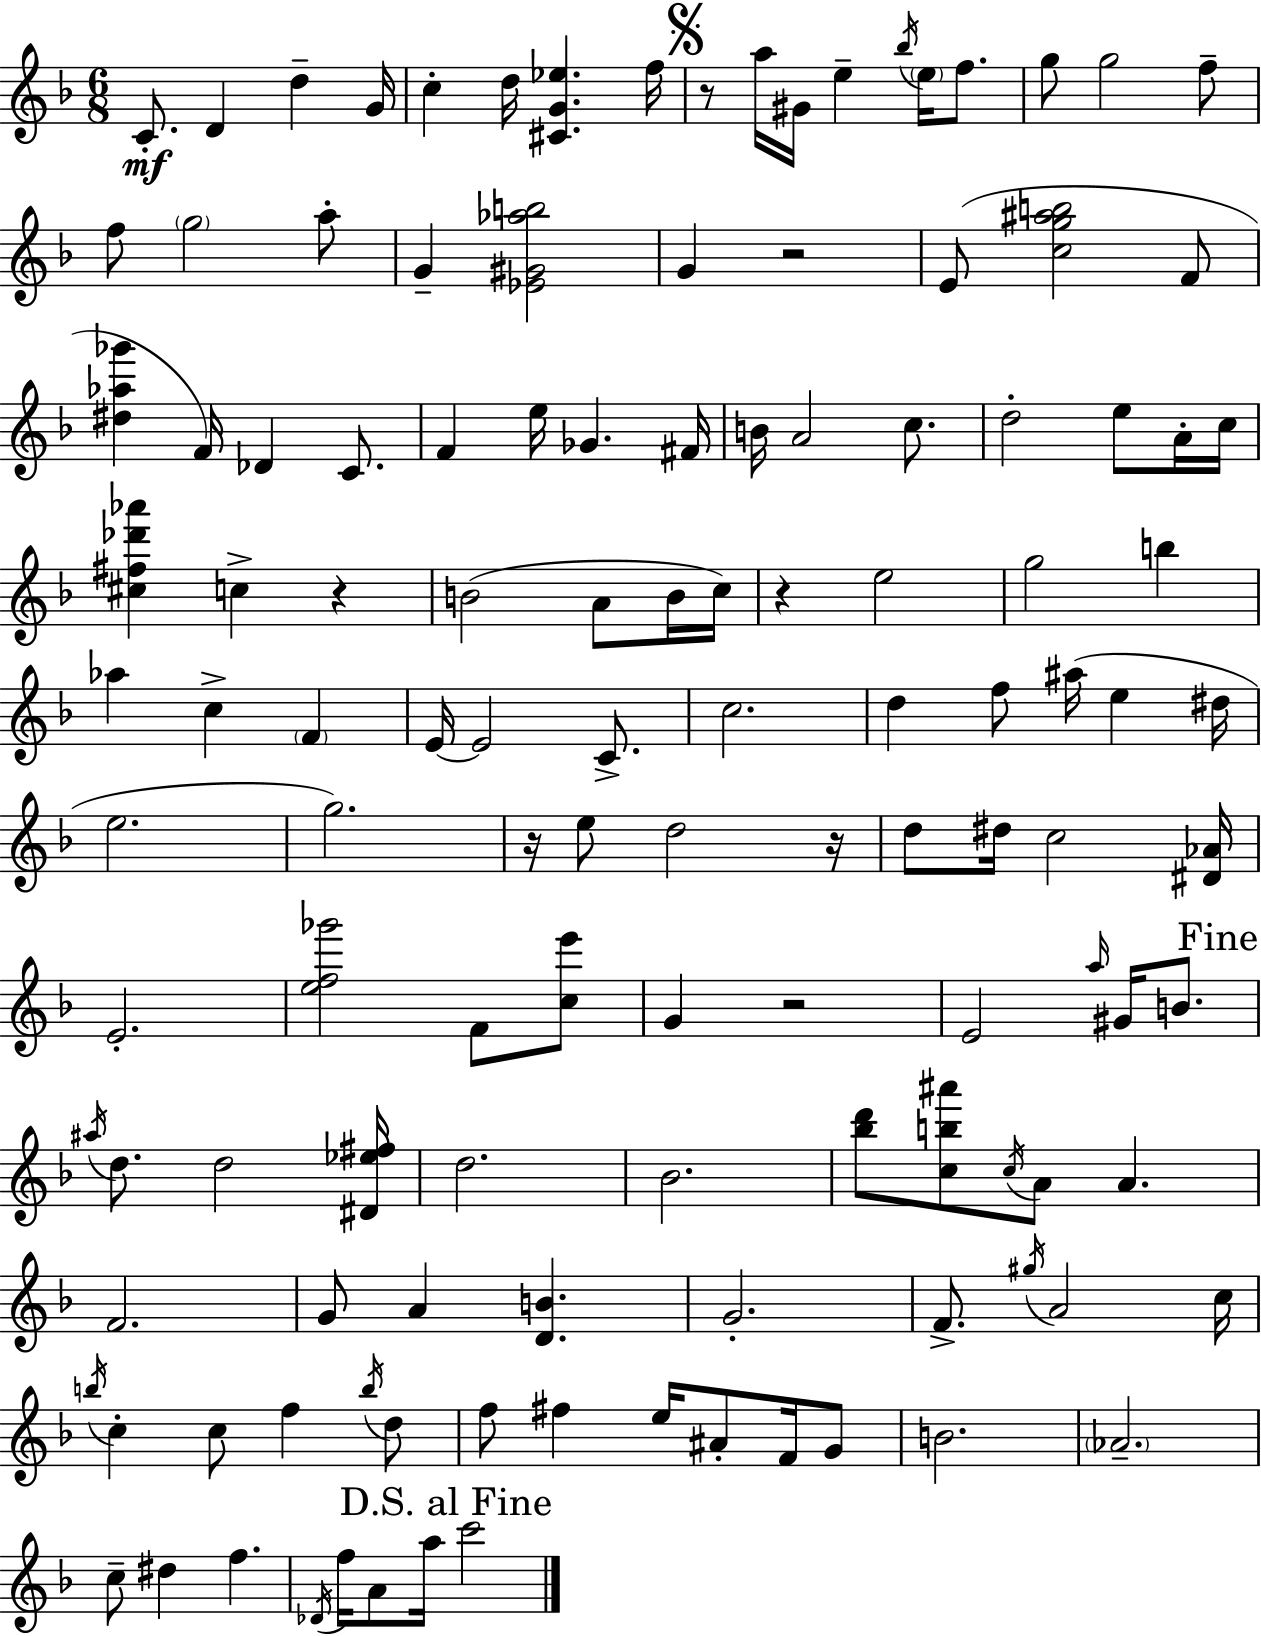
C4/e. D4/q D5/q G4/s C5/q D5/s [C#4,G4,Eb5]/q. F5/s R/e A5/s G#4/s E5/q {Bb5/s} E5/s F5/e. G5/e G5/h F5/e F5/e G5/h A5/e G4/q [Eb4,G#4,Ab5,B5]/h G4/q R/h E4/e [C5,G5,A#5,B5]/h F4/e [D#5,Ab5,Gb6]/q F4/s Db4/q C4/e. F4/q E5/s Gb4/q. F#4/s B4/s A4/h C5/e. D5/h E5/e A4/s C5/s [C#5,F#5,Db6,Ab6]/q C5/q R/q B4/h A4/e B4/s C5/s R/q E5/h G5/h B5/q Ab5/q C5/q F4/q E4/s E4/h C4/e. C5/h. D5/q F5/e A#5/s E5/q D#5/s E5/h. G5/h. R/s E5/e D5/h R/s D5/e D#5/s C5/h [D#4,Ab4]/s E4/h. [E5,F5,Gb6]/h F4/e [C5,E6]/e G4/q R/h E4/h {A5/s} G#4/s B4/e. {A#5/s} D5/e. D5/h [D#4,Eb5,F#5]/s D5/h. Bb4/h. [Bb5,D6]/e [C5,B5,A#6]/e {C5/s} A4/e A4/q. F4/h. G4/e A4/q [D4,B4]/q. G4/h. F4/e. {G#5/s} A4/h C5/s {B5/s} C5/q C5/e F5/q {B5/s} D5/e F5/e F#5/q E5/s A#4/e F4/s G4/e B4/h. Ab4/h. C5/e D#5/q F5/q. {Db4/s} F5/s A4/e A5/s C6/h